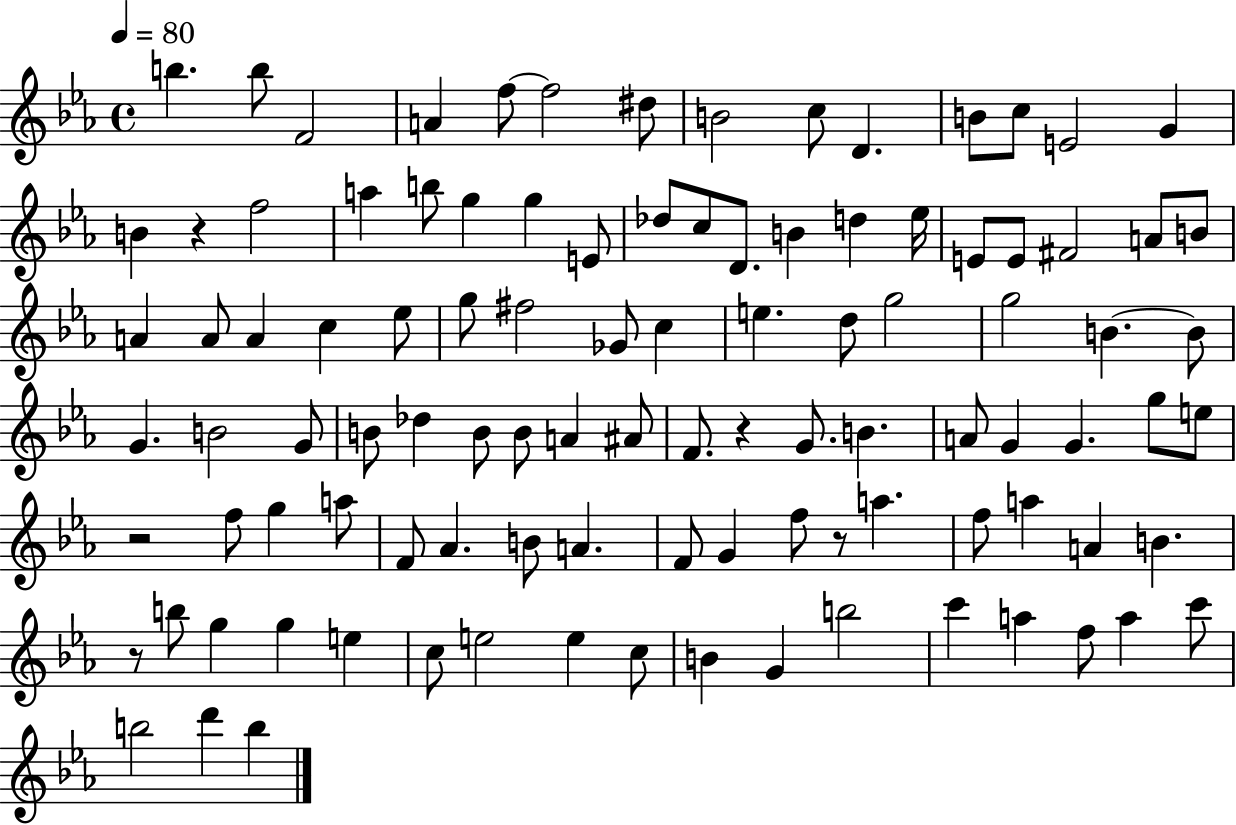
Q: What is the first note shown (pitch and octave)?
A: B5